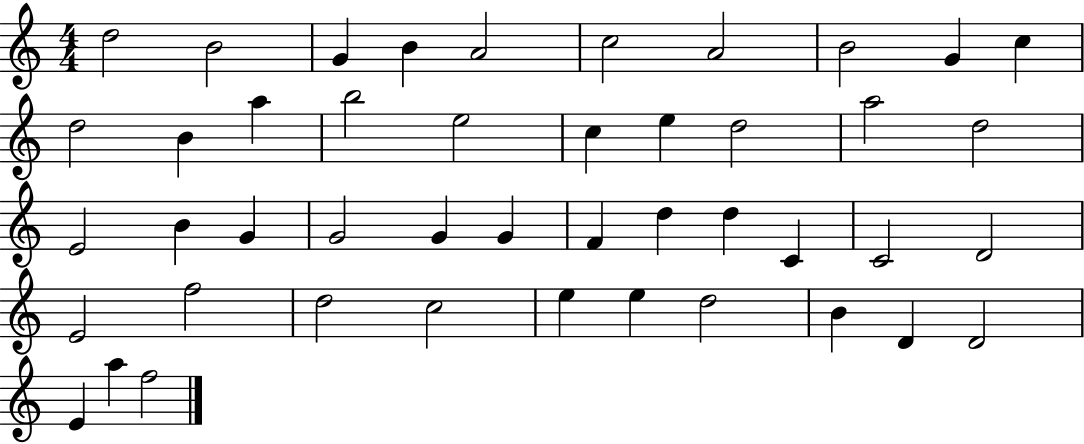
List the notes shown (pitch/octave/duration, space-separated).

D5/h B4/h G4/q B4/q A4/h C5/h A4/h B4/h G4/q C5/q D5/h B4/q A5/q B5/h E5/h C5/q E5/q D5/h A5/h D5/h E4/h B4/q G4/q G4/h G4/q G4/q F4/q D5/q D5/q C4/q C4/h D4/h E4/h F5/h D5/h C5/h E5/q E5/q D5/h B4/q D4/q D4/h E4/q A5/q F5/h